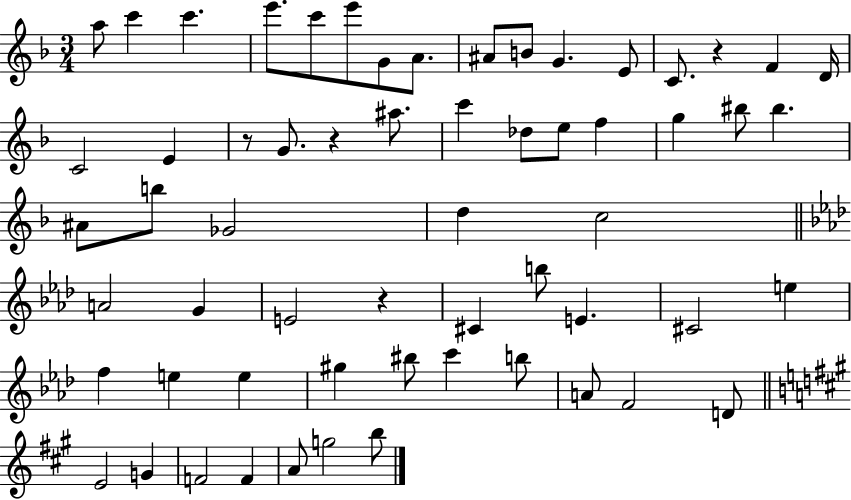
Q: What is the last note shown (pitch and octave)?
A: B5